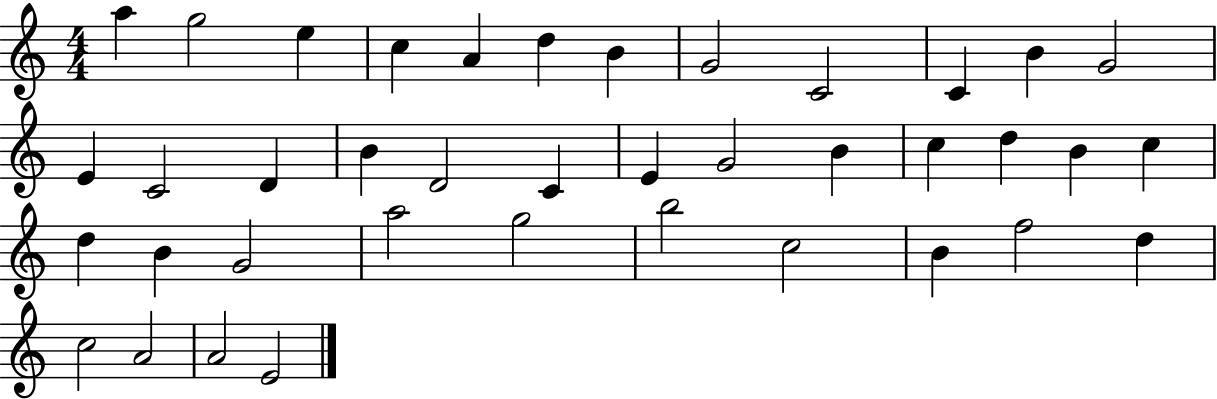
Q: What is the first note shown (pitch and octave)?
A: A5